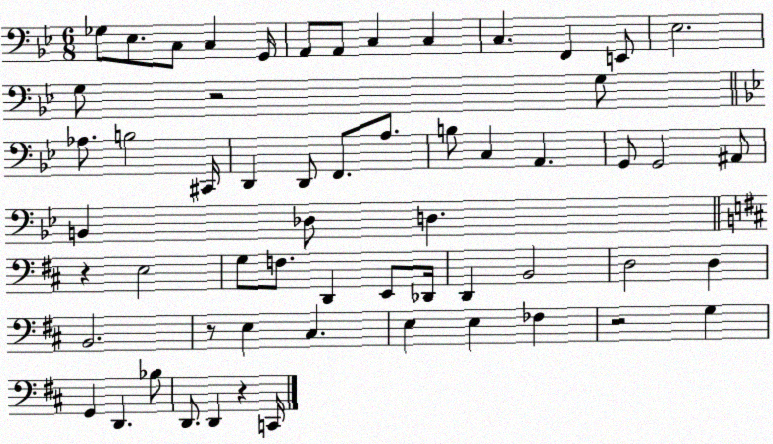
X:1
T:
M:6/8
L:1/8
K:Bb clef=bass
_G, E,3/2 C, C,2 =G,,/2 | A,, A,, C,2 C,2 | C,3 F,,2 =E,, | E,6 |
G, z4 G, ||
K:Bb clef=bass
_A,3/2 =B,4 ^C,,/2 | D,,2 D,, F,,3/2 A,3/2 | =B, C,2 A,,3 | G,, G,,4 ^A,, |
=B,,2 _D, =D,3 ||
K:D clef=bass
z2 E,4 | G, =F,3/2 D,,2 E,, _D,,/2 | D,,2 B,,4 | D,4 D,2 |
B,,6 | z E,2 C,3 | E,2 E,2 _F,2 | z4 G,2 |
G,,2 D,,3 _B, | D,,3/2 D,,2 z2 =C,,/2 |]